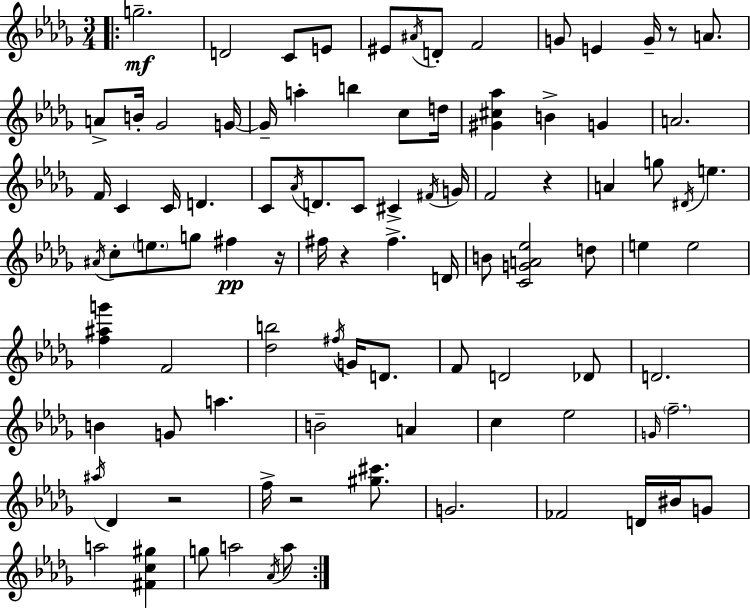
G5/h. D4/h C4/e E4/e E#4/e {A#4/s} D4/e F4/h G4/e E4/q G4/s R/e A4/e. A4/e B4/s Gb4/h G4/s G4/s A5/q B5/q C5/e D5/s [G#4,C#5,Ab5]/q B4/q G4/q A4/h. F4/s C4/q C4/s D4/q. C4/e {Ab4/s} D4/e. C4/e C#4/q {F#4/s} G4/s F4/h R/q A4/q G5/e {D#4/s} E5/q. {A#4/s} C5/e E5/e. G5/e F#5/q R/s F#5/s R/q F#5/q. D4/s B4/e [C4,G4,A4,Eb5]/h D5/e E5/q E5/h [F5,A#5,G6]/q F4/h [Db5,B5]/h {F#5/s} G4/s D4/e. F4/e D4/h Db4/e D4/h. B4/q G4/e A5/q. B4/h A4/q C5/q Eb5/h {G4/s} F5/h. {A#5/s} Db4/q R/h F5/s R/h [G#5,C#6]/e. G4/h. Fb4/h D4/s B#4/s G4/e A5/h [F#4,C5,G#5]/q G5/e A5/h {Ab4/s} A5/e